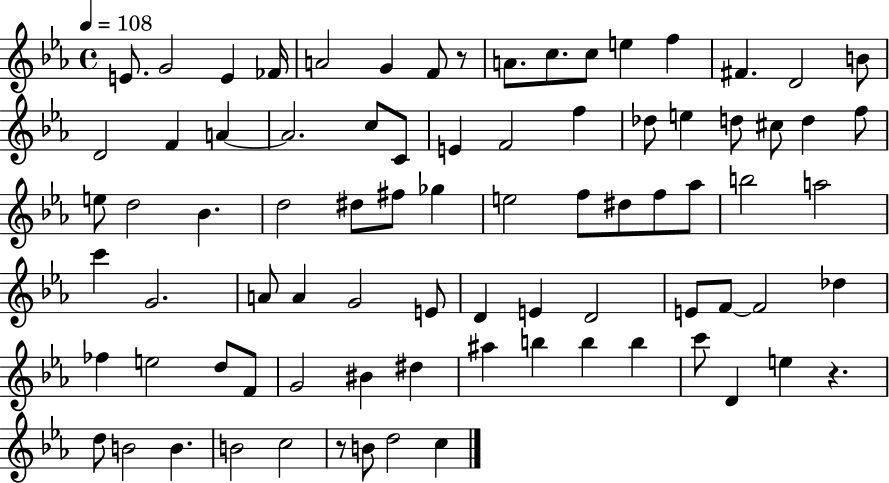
{
  \clef treble
  \time 4/4
  \defaultTimeSignature
  \key ees \major
  \tempo 4 = 108
  e'8. g'2 e'4 fes'16 | a'2 g'4 f'8 r8 | a'8. c''8. c''8 e''4 f''4 | fis'4. d'2 b'8 | \break d'2 f'4 a'4~ | a'2. c''8 c'8 | e'4 f'2 f''4 | des''8 e''4 d''8 cis''8 d''4 f''8 | \break e''8 d''2 bes'4. | d''2 dis''8 fis''8 ges''4 | e''2 f''8 dis''8 f''8 aes''8 | b''2 a''2 | \break c'''4 g'2. | a'8 a'4 g'2 e'8 | d'4 e'4 d'2 | e'8 f'8~ f'2 des''4 | \break fes''4 e''2 d''8 f'8 | g'2 bis'4 dis''4 | ais''4 b''4 b''4 b''4 | c'''8 d'4 e''4 r4. | \break d''8 b'2 b'4. | b'2 c''2 | r8 b'8 d''2 c''4 | \bar "|."
}